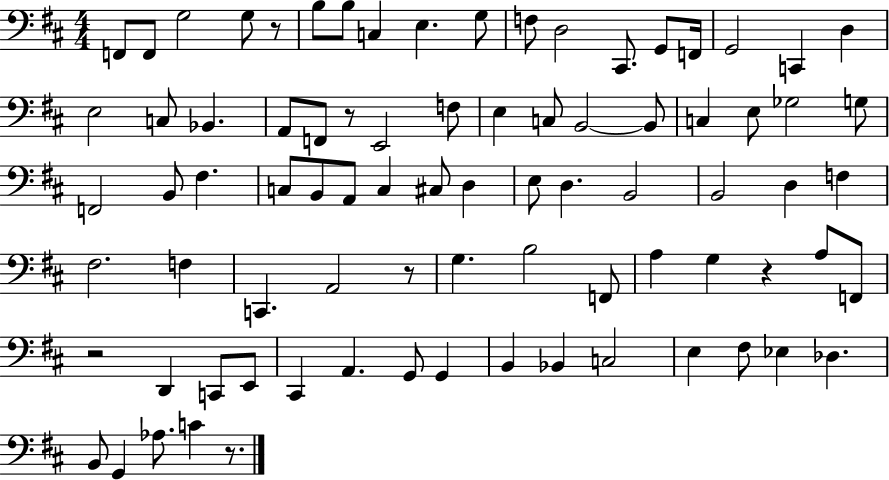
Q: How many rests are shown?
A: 6